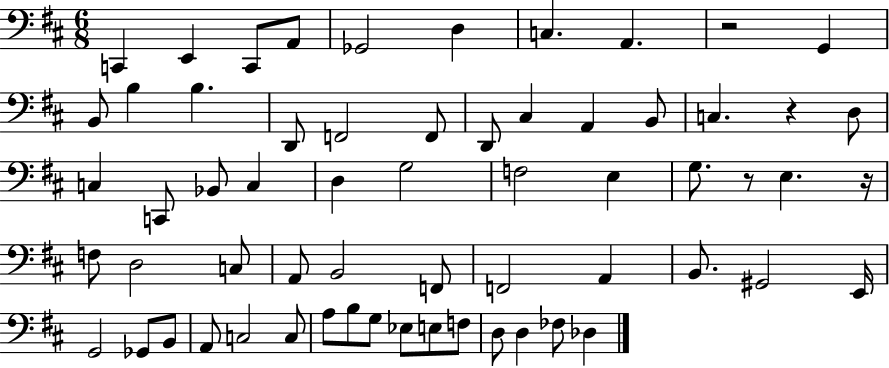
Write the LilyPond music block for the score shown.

{
  \clef bass
  \numericTimeSignature
  \time 6/8
  \key d \major
  c,4 e,4 c,8 a,8 | ges,2 d4 | c4. a,4. | r2 g,4 | \break b,8 b4 b4. | d,8 f,2 f,8 | d,8 cis4 a,4 b,8 | c4. r4 d8 | \break c4 c,8 bes,8 c4 | d4 g2 | f2 e4 | g8. r8 e4. r16 | \break f8 d2 c8 | a,8 b,2 f,8 | f,2 a,4 | b,8. gis,2 e,16 | \break g,2 ges,8 b,8 | a,8 c2 c8 | a8 b8 g8 ees8 e8 f8 | d8 d4 fes8 des4 | \break \bar "|."
}